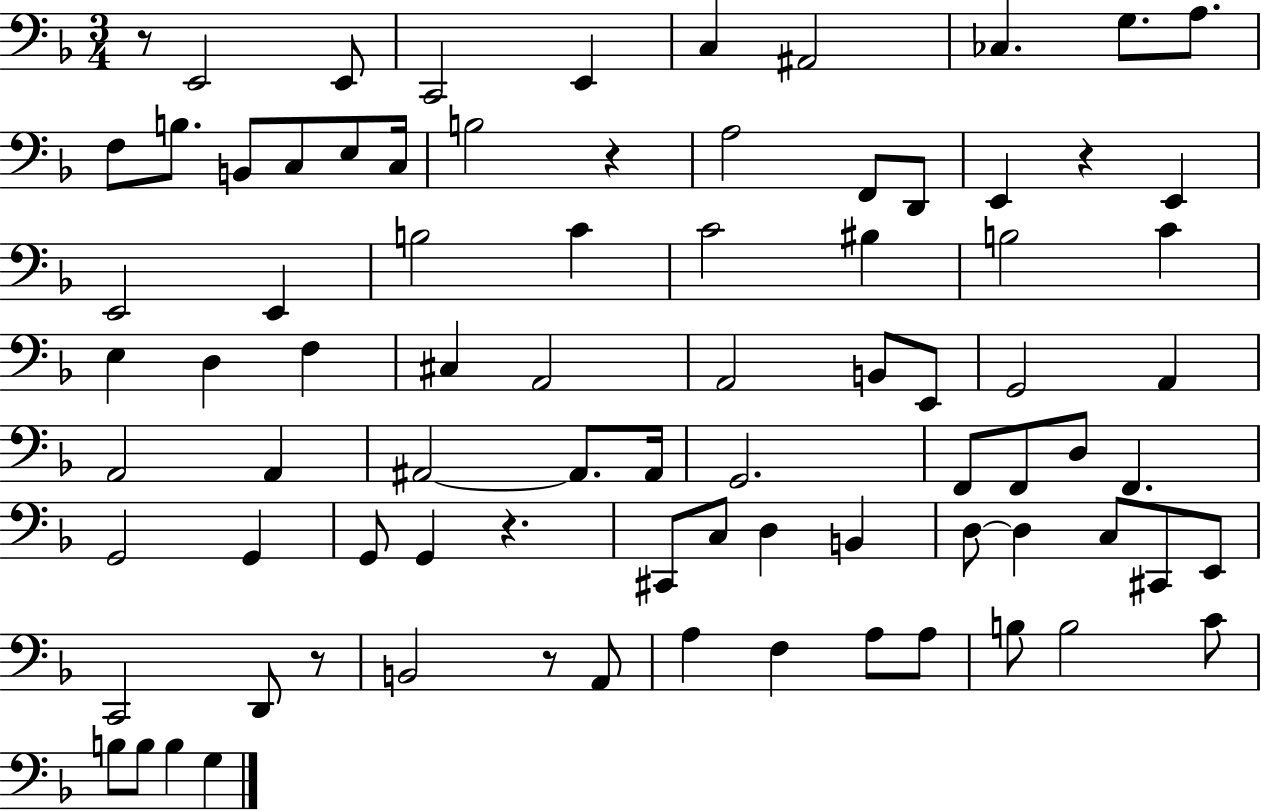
X:1
T:
M:3/4
L:1/8
K:F clef=bass
z E,,4 E,, | C,,4 E,,2 | C,2 ^A,,4 | _C,3 G,3/2 A,3/2 |
F, =B,3/2 =B,, C, E, C,/2 | =B,4 z2 | A,4 F,, D,, | E,,2 z2 E,,2 |
E,,4 E,,2 | =B,4 C2 | C4 ^B,2 | =B,4 C2 |
E,2 D,2 F,2 | ^C,2 A,,4 | A,,4 =B,, E,, | G,,4 A,,2 |
A,,4 A,,2 | ^A,,4- ^A,,3/2 ^A,,/2 | G,,6 | F,, F,, D, F,,3 |
G,,4 G,,2 | G,, G,,2 z3 | ^C,, =C, D,2 =B,,2 | D,- D,2 C, ^C,, E,, |
C,,4 D,, z | =B,,4 z A,, | A,2 F,2 A, A, | =B, =B,4 C |
=B, =B, =B,2 G,2 |]